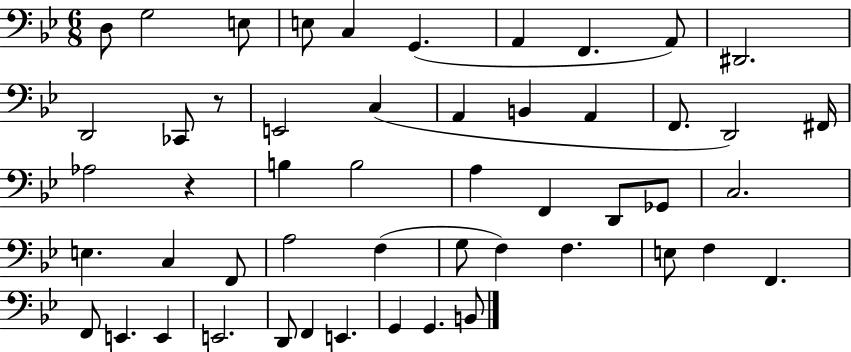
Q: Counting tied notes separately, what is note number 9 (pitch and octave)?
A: A2